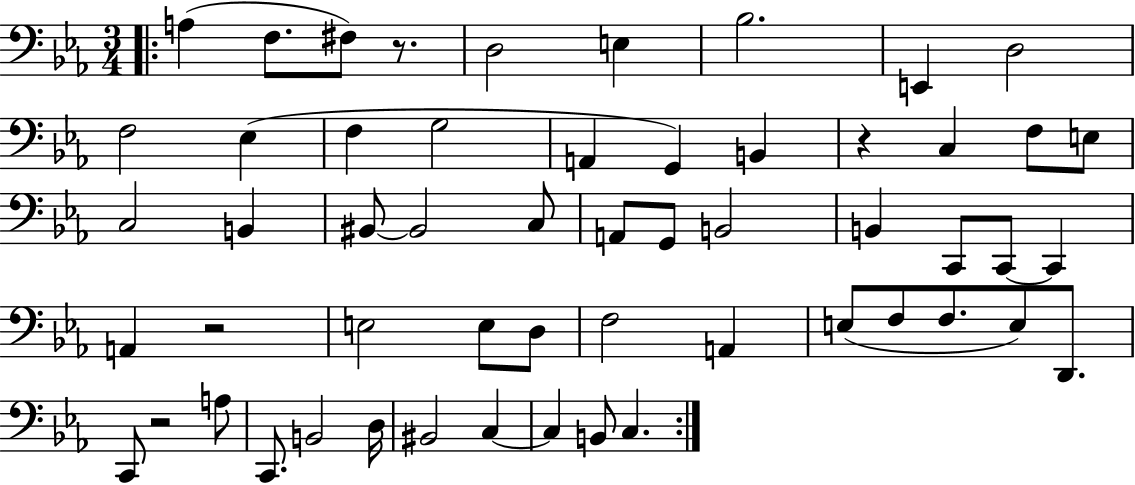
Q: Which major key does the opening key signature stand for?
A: Eb major